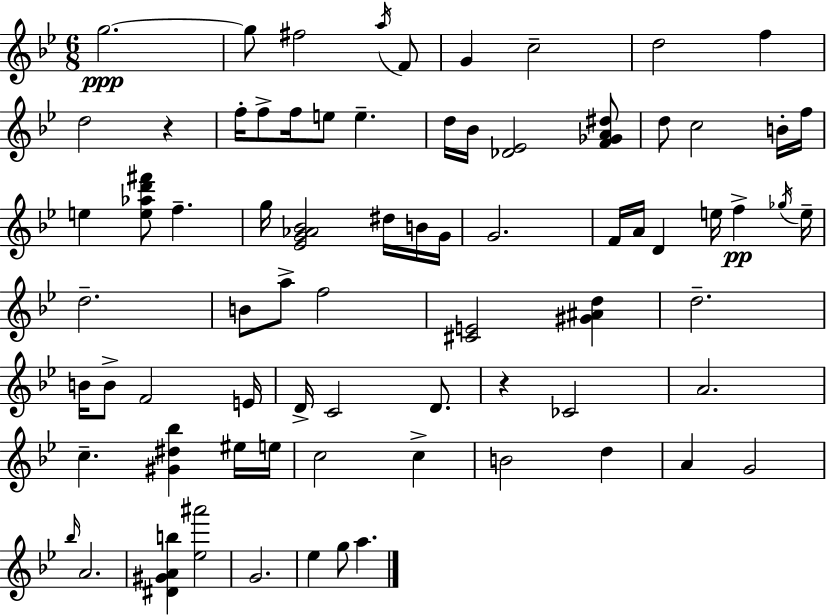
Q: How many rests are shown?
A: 2